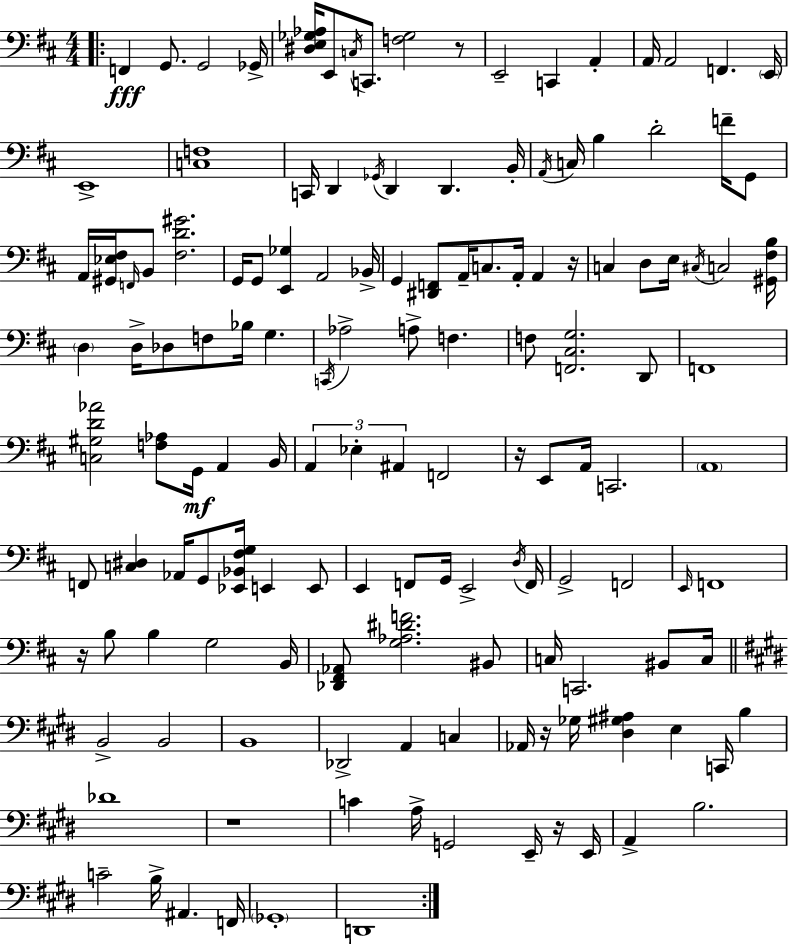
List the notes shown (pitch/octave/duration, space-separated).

F2/q G2/e. G2/h Gb2/s [D#3,E3,Gb3,Ab3]/s E2/e {C3/s} C2/e. [F3,Gb3]/h R/e E2/h C2/q A2/q A2/s A2/h F2/q. E2/s E2/w [C3,F3]/w C2/s D2/q {Gb2/s} D2/q D2/q. B2/s {A2/s} C3/s B3/q D4/h F4/s G2/e A2/s [G#2,Eb3,F#3]/s {F2/s} B2/e [F#3,D4,G#4]/h. G2/s G2/e [E2,Gb3]/q A2/h Bb2/s G2/q [D#2,F2]/e A2/s C3/e. A2/s A2/q R/s C3/q D3/e E3/s {C#3/s} C3/h [G#2,F#3,B3]/s D3/q D3/s Db3/e F3/e Bb3/s G3/q. {C2/s} Ab3/h A3/e F3/q. F3/e [F2,C#3,G3]/h. D2/e F2/w [C3,G#3,D4,Ab4]/h [F3,Ab3]/e G2/s A2/q B2/s 3(A2/q Eb3/q A#2/q) F2/h R/s E2/e A2/s C2/h. A2/w F2/e [C3,D#3]/q Ab2/s G2/e [Eb2,Bb2,F#3,G3]/s E2/q E2/e E2/q F2/e G2/s E2/h {D3/s} F2/s G2/h F2/h {E2/s} F2/w R/s B3/e B3/q G3/h B2/s [Db2,F#2,Ab2]/e [G3,Ab3,D#4,F4]/h. B#2/e C3/s C2/h. B#2/e C3/s B2/h B2/h B2/w Db2/h A2/q C3/q Ab2/s R/s Gb3/s [D#3,G#3,A#3]/q E3/q C2/s B3/q Db4/w R/w C4/q A3/s G2/h E2/s R/s E2/s A2/q B3/h. C4/h B3/s A#2/q. F2/s Gb2/w D2/w